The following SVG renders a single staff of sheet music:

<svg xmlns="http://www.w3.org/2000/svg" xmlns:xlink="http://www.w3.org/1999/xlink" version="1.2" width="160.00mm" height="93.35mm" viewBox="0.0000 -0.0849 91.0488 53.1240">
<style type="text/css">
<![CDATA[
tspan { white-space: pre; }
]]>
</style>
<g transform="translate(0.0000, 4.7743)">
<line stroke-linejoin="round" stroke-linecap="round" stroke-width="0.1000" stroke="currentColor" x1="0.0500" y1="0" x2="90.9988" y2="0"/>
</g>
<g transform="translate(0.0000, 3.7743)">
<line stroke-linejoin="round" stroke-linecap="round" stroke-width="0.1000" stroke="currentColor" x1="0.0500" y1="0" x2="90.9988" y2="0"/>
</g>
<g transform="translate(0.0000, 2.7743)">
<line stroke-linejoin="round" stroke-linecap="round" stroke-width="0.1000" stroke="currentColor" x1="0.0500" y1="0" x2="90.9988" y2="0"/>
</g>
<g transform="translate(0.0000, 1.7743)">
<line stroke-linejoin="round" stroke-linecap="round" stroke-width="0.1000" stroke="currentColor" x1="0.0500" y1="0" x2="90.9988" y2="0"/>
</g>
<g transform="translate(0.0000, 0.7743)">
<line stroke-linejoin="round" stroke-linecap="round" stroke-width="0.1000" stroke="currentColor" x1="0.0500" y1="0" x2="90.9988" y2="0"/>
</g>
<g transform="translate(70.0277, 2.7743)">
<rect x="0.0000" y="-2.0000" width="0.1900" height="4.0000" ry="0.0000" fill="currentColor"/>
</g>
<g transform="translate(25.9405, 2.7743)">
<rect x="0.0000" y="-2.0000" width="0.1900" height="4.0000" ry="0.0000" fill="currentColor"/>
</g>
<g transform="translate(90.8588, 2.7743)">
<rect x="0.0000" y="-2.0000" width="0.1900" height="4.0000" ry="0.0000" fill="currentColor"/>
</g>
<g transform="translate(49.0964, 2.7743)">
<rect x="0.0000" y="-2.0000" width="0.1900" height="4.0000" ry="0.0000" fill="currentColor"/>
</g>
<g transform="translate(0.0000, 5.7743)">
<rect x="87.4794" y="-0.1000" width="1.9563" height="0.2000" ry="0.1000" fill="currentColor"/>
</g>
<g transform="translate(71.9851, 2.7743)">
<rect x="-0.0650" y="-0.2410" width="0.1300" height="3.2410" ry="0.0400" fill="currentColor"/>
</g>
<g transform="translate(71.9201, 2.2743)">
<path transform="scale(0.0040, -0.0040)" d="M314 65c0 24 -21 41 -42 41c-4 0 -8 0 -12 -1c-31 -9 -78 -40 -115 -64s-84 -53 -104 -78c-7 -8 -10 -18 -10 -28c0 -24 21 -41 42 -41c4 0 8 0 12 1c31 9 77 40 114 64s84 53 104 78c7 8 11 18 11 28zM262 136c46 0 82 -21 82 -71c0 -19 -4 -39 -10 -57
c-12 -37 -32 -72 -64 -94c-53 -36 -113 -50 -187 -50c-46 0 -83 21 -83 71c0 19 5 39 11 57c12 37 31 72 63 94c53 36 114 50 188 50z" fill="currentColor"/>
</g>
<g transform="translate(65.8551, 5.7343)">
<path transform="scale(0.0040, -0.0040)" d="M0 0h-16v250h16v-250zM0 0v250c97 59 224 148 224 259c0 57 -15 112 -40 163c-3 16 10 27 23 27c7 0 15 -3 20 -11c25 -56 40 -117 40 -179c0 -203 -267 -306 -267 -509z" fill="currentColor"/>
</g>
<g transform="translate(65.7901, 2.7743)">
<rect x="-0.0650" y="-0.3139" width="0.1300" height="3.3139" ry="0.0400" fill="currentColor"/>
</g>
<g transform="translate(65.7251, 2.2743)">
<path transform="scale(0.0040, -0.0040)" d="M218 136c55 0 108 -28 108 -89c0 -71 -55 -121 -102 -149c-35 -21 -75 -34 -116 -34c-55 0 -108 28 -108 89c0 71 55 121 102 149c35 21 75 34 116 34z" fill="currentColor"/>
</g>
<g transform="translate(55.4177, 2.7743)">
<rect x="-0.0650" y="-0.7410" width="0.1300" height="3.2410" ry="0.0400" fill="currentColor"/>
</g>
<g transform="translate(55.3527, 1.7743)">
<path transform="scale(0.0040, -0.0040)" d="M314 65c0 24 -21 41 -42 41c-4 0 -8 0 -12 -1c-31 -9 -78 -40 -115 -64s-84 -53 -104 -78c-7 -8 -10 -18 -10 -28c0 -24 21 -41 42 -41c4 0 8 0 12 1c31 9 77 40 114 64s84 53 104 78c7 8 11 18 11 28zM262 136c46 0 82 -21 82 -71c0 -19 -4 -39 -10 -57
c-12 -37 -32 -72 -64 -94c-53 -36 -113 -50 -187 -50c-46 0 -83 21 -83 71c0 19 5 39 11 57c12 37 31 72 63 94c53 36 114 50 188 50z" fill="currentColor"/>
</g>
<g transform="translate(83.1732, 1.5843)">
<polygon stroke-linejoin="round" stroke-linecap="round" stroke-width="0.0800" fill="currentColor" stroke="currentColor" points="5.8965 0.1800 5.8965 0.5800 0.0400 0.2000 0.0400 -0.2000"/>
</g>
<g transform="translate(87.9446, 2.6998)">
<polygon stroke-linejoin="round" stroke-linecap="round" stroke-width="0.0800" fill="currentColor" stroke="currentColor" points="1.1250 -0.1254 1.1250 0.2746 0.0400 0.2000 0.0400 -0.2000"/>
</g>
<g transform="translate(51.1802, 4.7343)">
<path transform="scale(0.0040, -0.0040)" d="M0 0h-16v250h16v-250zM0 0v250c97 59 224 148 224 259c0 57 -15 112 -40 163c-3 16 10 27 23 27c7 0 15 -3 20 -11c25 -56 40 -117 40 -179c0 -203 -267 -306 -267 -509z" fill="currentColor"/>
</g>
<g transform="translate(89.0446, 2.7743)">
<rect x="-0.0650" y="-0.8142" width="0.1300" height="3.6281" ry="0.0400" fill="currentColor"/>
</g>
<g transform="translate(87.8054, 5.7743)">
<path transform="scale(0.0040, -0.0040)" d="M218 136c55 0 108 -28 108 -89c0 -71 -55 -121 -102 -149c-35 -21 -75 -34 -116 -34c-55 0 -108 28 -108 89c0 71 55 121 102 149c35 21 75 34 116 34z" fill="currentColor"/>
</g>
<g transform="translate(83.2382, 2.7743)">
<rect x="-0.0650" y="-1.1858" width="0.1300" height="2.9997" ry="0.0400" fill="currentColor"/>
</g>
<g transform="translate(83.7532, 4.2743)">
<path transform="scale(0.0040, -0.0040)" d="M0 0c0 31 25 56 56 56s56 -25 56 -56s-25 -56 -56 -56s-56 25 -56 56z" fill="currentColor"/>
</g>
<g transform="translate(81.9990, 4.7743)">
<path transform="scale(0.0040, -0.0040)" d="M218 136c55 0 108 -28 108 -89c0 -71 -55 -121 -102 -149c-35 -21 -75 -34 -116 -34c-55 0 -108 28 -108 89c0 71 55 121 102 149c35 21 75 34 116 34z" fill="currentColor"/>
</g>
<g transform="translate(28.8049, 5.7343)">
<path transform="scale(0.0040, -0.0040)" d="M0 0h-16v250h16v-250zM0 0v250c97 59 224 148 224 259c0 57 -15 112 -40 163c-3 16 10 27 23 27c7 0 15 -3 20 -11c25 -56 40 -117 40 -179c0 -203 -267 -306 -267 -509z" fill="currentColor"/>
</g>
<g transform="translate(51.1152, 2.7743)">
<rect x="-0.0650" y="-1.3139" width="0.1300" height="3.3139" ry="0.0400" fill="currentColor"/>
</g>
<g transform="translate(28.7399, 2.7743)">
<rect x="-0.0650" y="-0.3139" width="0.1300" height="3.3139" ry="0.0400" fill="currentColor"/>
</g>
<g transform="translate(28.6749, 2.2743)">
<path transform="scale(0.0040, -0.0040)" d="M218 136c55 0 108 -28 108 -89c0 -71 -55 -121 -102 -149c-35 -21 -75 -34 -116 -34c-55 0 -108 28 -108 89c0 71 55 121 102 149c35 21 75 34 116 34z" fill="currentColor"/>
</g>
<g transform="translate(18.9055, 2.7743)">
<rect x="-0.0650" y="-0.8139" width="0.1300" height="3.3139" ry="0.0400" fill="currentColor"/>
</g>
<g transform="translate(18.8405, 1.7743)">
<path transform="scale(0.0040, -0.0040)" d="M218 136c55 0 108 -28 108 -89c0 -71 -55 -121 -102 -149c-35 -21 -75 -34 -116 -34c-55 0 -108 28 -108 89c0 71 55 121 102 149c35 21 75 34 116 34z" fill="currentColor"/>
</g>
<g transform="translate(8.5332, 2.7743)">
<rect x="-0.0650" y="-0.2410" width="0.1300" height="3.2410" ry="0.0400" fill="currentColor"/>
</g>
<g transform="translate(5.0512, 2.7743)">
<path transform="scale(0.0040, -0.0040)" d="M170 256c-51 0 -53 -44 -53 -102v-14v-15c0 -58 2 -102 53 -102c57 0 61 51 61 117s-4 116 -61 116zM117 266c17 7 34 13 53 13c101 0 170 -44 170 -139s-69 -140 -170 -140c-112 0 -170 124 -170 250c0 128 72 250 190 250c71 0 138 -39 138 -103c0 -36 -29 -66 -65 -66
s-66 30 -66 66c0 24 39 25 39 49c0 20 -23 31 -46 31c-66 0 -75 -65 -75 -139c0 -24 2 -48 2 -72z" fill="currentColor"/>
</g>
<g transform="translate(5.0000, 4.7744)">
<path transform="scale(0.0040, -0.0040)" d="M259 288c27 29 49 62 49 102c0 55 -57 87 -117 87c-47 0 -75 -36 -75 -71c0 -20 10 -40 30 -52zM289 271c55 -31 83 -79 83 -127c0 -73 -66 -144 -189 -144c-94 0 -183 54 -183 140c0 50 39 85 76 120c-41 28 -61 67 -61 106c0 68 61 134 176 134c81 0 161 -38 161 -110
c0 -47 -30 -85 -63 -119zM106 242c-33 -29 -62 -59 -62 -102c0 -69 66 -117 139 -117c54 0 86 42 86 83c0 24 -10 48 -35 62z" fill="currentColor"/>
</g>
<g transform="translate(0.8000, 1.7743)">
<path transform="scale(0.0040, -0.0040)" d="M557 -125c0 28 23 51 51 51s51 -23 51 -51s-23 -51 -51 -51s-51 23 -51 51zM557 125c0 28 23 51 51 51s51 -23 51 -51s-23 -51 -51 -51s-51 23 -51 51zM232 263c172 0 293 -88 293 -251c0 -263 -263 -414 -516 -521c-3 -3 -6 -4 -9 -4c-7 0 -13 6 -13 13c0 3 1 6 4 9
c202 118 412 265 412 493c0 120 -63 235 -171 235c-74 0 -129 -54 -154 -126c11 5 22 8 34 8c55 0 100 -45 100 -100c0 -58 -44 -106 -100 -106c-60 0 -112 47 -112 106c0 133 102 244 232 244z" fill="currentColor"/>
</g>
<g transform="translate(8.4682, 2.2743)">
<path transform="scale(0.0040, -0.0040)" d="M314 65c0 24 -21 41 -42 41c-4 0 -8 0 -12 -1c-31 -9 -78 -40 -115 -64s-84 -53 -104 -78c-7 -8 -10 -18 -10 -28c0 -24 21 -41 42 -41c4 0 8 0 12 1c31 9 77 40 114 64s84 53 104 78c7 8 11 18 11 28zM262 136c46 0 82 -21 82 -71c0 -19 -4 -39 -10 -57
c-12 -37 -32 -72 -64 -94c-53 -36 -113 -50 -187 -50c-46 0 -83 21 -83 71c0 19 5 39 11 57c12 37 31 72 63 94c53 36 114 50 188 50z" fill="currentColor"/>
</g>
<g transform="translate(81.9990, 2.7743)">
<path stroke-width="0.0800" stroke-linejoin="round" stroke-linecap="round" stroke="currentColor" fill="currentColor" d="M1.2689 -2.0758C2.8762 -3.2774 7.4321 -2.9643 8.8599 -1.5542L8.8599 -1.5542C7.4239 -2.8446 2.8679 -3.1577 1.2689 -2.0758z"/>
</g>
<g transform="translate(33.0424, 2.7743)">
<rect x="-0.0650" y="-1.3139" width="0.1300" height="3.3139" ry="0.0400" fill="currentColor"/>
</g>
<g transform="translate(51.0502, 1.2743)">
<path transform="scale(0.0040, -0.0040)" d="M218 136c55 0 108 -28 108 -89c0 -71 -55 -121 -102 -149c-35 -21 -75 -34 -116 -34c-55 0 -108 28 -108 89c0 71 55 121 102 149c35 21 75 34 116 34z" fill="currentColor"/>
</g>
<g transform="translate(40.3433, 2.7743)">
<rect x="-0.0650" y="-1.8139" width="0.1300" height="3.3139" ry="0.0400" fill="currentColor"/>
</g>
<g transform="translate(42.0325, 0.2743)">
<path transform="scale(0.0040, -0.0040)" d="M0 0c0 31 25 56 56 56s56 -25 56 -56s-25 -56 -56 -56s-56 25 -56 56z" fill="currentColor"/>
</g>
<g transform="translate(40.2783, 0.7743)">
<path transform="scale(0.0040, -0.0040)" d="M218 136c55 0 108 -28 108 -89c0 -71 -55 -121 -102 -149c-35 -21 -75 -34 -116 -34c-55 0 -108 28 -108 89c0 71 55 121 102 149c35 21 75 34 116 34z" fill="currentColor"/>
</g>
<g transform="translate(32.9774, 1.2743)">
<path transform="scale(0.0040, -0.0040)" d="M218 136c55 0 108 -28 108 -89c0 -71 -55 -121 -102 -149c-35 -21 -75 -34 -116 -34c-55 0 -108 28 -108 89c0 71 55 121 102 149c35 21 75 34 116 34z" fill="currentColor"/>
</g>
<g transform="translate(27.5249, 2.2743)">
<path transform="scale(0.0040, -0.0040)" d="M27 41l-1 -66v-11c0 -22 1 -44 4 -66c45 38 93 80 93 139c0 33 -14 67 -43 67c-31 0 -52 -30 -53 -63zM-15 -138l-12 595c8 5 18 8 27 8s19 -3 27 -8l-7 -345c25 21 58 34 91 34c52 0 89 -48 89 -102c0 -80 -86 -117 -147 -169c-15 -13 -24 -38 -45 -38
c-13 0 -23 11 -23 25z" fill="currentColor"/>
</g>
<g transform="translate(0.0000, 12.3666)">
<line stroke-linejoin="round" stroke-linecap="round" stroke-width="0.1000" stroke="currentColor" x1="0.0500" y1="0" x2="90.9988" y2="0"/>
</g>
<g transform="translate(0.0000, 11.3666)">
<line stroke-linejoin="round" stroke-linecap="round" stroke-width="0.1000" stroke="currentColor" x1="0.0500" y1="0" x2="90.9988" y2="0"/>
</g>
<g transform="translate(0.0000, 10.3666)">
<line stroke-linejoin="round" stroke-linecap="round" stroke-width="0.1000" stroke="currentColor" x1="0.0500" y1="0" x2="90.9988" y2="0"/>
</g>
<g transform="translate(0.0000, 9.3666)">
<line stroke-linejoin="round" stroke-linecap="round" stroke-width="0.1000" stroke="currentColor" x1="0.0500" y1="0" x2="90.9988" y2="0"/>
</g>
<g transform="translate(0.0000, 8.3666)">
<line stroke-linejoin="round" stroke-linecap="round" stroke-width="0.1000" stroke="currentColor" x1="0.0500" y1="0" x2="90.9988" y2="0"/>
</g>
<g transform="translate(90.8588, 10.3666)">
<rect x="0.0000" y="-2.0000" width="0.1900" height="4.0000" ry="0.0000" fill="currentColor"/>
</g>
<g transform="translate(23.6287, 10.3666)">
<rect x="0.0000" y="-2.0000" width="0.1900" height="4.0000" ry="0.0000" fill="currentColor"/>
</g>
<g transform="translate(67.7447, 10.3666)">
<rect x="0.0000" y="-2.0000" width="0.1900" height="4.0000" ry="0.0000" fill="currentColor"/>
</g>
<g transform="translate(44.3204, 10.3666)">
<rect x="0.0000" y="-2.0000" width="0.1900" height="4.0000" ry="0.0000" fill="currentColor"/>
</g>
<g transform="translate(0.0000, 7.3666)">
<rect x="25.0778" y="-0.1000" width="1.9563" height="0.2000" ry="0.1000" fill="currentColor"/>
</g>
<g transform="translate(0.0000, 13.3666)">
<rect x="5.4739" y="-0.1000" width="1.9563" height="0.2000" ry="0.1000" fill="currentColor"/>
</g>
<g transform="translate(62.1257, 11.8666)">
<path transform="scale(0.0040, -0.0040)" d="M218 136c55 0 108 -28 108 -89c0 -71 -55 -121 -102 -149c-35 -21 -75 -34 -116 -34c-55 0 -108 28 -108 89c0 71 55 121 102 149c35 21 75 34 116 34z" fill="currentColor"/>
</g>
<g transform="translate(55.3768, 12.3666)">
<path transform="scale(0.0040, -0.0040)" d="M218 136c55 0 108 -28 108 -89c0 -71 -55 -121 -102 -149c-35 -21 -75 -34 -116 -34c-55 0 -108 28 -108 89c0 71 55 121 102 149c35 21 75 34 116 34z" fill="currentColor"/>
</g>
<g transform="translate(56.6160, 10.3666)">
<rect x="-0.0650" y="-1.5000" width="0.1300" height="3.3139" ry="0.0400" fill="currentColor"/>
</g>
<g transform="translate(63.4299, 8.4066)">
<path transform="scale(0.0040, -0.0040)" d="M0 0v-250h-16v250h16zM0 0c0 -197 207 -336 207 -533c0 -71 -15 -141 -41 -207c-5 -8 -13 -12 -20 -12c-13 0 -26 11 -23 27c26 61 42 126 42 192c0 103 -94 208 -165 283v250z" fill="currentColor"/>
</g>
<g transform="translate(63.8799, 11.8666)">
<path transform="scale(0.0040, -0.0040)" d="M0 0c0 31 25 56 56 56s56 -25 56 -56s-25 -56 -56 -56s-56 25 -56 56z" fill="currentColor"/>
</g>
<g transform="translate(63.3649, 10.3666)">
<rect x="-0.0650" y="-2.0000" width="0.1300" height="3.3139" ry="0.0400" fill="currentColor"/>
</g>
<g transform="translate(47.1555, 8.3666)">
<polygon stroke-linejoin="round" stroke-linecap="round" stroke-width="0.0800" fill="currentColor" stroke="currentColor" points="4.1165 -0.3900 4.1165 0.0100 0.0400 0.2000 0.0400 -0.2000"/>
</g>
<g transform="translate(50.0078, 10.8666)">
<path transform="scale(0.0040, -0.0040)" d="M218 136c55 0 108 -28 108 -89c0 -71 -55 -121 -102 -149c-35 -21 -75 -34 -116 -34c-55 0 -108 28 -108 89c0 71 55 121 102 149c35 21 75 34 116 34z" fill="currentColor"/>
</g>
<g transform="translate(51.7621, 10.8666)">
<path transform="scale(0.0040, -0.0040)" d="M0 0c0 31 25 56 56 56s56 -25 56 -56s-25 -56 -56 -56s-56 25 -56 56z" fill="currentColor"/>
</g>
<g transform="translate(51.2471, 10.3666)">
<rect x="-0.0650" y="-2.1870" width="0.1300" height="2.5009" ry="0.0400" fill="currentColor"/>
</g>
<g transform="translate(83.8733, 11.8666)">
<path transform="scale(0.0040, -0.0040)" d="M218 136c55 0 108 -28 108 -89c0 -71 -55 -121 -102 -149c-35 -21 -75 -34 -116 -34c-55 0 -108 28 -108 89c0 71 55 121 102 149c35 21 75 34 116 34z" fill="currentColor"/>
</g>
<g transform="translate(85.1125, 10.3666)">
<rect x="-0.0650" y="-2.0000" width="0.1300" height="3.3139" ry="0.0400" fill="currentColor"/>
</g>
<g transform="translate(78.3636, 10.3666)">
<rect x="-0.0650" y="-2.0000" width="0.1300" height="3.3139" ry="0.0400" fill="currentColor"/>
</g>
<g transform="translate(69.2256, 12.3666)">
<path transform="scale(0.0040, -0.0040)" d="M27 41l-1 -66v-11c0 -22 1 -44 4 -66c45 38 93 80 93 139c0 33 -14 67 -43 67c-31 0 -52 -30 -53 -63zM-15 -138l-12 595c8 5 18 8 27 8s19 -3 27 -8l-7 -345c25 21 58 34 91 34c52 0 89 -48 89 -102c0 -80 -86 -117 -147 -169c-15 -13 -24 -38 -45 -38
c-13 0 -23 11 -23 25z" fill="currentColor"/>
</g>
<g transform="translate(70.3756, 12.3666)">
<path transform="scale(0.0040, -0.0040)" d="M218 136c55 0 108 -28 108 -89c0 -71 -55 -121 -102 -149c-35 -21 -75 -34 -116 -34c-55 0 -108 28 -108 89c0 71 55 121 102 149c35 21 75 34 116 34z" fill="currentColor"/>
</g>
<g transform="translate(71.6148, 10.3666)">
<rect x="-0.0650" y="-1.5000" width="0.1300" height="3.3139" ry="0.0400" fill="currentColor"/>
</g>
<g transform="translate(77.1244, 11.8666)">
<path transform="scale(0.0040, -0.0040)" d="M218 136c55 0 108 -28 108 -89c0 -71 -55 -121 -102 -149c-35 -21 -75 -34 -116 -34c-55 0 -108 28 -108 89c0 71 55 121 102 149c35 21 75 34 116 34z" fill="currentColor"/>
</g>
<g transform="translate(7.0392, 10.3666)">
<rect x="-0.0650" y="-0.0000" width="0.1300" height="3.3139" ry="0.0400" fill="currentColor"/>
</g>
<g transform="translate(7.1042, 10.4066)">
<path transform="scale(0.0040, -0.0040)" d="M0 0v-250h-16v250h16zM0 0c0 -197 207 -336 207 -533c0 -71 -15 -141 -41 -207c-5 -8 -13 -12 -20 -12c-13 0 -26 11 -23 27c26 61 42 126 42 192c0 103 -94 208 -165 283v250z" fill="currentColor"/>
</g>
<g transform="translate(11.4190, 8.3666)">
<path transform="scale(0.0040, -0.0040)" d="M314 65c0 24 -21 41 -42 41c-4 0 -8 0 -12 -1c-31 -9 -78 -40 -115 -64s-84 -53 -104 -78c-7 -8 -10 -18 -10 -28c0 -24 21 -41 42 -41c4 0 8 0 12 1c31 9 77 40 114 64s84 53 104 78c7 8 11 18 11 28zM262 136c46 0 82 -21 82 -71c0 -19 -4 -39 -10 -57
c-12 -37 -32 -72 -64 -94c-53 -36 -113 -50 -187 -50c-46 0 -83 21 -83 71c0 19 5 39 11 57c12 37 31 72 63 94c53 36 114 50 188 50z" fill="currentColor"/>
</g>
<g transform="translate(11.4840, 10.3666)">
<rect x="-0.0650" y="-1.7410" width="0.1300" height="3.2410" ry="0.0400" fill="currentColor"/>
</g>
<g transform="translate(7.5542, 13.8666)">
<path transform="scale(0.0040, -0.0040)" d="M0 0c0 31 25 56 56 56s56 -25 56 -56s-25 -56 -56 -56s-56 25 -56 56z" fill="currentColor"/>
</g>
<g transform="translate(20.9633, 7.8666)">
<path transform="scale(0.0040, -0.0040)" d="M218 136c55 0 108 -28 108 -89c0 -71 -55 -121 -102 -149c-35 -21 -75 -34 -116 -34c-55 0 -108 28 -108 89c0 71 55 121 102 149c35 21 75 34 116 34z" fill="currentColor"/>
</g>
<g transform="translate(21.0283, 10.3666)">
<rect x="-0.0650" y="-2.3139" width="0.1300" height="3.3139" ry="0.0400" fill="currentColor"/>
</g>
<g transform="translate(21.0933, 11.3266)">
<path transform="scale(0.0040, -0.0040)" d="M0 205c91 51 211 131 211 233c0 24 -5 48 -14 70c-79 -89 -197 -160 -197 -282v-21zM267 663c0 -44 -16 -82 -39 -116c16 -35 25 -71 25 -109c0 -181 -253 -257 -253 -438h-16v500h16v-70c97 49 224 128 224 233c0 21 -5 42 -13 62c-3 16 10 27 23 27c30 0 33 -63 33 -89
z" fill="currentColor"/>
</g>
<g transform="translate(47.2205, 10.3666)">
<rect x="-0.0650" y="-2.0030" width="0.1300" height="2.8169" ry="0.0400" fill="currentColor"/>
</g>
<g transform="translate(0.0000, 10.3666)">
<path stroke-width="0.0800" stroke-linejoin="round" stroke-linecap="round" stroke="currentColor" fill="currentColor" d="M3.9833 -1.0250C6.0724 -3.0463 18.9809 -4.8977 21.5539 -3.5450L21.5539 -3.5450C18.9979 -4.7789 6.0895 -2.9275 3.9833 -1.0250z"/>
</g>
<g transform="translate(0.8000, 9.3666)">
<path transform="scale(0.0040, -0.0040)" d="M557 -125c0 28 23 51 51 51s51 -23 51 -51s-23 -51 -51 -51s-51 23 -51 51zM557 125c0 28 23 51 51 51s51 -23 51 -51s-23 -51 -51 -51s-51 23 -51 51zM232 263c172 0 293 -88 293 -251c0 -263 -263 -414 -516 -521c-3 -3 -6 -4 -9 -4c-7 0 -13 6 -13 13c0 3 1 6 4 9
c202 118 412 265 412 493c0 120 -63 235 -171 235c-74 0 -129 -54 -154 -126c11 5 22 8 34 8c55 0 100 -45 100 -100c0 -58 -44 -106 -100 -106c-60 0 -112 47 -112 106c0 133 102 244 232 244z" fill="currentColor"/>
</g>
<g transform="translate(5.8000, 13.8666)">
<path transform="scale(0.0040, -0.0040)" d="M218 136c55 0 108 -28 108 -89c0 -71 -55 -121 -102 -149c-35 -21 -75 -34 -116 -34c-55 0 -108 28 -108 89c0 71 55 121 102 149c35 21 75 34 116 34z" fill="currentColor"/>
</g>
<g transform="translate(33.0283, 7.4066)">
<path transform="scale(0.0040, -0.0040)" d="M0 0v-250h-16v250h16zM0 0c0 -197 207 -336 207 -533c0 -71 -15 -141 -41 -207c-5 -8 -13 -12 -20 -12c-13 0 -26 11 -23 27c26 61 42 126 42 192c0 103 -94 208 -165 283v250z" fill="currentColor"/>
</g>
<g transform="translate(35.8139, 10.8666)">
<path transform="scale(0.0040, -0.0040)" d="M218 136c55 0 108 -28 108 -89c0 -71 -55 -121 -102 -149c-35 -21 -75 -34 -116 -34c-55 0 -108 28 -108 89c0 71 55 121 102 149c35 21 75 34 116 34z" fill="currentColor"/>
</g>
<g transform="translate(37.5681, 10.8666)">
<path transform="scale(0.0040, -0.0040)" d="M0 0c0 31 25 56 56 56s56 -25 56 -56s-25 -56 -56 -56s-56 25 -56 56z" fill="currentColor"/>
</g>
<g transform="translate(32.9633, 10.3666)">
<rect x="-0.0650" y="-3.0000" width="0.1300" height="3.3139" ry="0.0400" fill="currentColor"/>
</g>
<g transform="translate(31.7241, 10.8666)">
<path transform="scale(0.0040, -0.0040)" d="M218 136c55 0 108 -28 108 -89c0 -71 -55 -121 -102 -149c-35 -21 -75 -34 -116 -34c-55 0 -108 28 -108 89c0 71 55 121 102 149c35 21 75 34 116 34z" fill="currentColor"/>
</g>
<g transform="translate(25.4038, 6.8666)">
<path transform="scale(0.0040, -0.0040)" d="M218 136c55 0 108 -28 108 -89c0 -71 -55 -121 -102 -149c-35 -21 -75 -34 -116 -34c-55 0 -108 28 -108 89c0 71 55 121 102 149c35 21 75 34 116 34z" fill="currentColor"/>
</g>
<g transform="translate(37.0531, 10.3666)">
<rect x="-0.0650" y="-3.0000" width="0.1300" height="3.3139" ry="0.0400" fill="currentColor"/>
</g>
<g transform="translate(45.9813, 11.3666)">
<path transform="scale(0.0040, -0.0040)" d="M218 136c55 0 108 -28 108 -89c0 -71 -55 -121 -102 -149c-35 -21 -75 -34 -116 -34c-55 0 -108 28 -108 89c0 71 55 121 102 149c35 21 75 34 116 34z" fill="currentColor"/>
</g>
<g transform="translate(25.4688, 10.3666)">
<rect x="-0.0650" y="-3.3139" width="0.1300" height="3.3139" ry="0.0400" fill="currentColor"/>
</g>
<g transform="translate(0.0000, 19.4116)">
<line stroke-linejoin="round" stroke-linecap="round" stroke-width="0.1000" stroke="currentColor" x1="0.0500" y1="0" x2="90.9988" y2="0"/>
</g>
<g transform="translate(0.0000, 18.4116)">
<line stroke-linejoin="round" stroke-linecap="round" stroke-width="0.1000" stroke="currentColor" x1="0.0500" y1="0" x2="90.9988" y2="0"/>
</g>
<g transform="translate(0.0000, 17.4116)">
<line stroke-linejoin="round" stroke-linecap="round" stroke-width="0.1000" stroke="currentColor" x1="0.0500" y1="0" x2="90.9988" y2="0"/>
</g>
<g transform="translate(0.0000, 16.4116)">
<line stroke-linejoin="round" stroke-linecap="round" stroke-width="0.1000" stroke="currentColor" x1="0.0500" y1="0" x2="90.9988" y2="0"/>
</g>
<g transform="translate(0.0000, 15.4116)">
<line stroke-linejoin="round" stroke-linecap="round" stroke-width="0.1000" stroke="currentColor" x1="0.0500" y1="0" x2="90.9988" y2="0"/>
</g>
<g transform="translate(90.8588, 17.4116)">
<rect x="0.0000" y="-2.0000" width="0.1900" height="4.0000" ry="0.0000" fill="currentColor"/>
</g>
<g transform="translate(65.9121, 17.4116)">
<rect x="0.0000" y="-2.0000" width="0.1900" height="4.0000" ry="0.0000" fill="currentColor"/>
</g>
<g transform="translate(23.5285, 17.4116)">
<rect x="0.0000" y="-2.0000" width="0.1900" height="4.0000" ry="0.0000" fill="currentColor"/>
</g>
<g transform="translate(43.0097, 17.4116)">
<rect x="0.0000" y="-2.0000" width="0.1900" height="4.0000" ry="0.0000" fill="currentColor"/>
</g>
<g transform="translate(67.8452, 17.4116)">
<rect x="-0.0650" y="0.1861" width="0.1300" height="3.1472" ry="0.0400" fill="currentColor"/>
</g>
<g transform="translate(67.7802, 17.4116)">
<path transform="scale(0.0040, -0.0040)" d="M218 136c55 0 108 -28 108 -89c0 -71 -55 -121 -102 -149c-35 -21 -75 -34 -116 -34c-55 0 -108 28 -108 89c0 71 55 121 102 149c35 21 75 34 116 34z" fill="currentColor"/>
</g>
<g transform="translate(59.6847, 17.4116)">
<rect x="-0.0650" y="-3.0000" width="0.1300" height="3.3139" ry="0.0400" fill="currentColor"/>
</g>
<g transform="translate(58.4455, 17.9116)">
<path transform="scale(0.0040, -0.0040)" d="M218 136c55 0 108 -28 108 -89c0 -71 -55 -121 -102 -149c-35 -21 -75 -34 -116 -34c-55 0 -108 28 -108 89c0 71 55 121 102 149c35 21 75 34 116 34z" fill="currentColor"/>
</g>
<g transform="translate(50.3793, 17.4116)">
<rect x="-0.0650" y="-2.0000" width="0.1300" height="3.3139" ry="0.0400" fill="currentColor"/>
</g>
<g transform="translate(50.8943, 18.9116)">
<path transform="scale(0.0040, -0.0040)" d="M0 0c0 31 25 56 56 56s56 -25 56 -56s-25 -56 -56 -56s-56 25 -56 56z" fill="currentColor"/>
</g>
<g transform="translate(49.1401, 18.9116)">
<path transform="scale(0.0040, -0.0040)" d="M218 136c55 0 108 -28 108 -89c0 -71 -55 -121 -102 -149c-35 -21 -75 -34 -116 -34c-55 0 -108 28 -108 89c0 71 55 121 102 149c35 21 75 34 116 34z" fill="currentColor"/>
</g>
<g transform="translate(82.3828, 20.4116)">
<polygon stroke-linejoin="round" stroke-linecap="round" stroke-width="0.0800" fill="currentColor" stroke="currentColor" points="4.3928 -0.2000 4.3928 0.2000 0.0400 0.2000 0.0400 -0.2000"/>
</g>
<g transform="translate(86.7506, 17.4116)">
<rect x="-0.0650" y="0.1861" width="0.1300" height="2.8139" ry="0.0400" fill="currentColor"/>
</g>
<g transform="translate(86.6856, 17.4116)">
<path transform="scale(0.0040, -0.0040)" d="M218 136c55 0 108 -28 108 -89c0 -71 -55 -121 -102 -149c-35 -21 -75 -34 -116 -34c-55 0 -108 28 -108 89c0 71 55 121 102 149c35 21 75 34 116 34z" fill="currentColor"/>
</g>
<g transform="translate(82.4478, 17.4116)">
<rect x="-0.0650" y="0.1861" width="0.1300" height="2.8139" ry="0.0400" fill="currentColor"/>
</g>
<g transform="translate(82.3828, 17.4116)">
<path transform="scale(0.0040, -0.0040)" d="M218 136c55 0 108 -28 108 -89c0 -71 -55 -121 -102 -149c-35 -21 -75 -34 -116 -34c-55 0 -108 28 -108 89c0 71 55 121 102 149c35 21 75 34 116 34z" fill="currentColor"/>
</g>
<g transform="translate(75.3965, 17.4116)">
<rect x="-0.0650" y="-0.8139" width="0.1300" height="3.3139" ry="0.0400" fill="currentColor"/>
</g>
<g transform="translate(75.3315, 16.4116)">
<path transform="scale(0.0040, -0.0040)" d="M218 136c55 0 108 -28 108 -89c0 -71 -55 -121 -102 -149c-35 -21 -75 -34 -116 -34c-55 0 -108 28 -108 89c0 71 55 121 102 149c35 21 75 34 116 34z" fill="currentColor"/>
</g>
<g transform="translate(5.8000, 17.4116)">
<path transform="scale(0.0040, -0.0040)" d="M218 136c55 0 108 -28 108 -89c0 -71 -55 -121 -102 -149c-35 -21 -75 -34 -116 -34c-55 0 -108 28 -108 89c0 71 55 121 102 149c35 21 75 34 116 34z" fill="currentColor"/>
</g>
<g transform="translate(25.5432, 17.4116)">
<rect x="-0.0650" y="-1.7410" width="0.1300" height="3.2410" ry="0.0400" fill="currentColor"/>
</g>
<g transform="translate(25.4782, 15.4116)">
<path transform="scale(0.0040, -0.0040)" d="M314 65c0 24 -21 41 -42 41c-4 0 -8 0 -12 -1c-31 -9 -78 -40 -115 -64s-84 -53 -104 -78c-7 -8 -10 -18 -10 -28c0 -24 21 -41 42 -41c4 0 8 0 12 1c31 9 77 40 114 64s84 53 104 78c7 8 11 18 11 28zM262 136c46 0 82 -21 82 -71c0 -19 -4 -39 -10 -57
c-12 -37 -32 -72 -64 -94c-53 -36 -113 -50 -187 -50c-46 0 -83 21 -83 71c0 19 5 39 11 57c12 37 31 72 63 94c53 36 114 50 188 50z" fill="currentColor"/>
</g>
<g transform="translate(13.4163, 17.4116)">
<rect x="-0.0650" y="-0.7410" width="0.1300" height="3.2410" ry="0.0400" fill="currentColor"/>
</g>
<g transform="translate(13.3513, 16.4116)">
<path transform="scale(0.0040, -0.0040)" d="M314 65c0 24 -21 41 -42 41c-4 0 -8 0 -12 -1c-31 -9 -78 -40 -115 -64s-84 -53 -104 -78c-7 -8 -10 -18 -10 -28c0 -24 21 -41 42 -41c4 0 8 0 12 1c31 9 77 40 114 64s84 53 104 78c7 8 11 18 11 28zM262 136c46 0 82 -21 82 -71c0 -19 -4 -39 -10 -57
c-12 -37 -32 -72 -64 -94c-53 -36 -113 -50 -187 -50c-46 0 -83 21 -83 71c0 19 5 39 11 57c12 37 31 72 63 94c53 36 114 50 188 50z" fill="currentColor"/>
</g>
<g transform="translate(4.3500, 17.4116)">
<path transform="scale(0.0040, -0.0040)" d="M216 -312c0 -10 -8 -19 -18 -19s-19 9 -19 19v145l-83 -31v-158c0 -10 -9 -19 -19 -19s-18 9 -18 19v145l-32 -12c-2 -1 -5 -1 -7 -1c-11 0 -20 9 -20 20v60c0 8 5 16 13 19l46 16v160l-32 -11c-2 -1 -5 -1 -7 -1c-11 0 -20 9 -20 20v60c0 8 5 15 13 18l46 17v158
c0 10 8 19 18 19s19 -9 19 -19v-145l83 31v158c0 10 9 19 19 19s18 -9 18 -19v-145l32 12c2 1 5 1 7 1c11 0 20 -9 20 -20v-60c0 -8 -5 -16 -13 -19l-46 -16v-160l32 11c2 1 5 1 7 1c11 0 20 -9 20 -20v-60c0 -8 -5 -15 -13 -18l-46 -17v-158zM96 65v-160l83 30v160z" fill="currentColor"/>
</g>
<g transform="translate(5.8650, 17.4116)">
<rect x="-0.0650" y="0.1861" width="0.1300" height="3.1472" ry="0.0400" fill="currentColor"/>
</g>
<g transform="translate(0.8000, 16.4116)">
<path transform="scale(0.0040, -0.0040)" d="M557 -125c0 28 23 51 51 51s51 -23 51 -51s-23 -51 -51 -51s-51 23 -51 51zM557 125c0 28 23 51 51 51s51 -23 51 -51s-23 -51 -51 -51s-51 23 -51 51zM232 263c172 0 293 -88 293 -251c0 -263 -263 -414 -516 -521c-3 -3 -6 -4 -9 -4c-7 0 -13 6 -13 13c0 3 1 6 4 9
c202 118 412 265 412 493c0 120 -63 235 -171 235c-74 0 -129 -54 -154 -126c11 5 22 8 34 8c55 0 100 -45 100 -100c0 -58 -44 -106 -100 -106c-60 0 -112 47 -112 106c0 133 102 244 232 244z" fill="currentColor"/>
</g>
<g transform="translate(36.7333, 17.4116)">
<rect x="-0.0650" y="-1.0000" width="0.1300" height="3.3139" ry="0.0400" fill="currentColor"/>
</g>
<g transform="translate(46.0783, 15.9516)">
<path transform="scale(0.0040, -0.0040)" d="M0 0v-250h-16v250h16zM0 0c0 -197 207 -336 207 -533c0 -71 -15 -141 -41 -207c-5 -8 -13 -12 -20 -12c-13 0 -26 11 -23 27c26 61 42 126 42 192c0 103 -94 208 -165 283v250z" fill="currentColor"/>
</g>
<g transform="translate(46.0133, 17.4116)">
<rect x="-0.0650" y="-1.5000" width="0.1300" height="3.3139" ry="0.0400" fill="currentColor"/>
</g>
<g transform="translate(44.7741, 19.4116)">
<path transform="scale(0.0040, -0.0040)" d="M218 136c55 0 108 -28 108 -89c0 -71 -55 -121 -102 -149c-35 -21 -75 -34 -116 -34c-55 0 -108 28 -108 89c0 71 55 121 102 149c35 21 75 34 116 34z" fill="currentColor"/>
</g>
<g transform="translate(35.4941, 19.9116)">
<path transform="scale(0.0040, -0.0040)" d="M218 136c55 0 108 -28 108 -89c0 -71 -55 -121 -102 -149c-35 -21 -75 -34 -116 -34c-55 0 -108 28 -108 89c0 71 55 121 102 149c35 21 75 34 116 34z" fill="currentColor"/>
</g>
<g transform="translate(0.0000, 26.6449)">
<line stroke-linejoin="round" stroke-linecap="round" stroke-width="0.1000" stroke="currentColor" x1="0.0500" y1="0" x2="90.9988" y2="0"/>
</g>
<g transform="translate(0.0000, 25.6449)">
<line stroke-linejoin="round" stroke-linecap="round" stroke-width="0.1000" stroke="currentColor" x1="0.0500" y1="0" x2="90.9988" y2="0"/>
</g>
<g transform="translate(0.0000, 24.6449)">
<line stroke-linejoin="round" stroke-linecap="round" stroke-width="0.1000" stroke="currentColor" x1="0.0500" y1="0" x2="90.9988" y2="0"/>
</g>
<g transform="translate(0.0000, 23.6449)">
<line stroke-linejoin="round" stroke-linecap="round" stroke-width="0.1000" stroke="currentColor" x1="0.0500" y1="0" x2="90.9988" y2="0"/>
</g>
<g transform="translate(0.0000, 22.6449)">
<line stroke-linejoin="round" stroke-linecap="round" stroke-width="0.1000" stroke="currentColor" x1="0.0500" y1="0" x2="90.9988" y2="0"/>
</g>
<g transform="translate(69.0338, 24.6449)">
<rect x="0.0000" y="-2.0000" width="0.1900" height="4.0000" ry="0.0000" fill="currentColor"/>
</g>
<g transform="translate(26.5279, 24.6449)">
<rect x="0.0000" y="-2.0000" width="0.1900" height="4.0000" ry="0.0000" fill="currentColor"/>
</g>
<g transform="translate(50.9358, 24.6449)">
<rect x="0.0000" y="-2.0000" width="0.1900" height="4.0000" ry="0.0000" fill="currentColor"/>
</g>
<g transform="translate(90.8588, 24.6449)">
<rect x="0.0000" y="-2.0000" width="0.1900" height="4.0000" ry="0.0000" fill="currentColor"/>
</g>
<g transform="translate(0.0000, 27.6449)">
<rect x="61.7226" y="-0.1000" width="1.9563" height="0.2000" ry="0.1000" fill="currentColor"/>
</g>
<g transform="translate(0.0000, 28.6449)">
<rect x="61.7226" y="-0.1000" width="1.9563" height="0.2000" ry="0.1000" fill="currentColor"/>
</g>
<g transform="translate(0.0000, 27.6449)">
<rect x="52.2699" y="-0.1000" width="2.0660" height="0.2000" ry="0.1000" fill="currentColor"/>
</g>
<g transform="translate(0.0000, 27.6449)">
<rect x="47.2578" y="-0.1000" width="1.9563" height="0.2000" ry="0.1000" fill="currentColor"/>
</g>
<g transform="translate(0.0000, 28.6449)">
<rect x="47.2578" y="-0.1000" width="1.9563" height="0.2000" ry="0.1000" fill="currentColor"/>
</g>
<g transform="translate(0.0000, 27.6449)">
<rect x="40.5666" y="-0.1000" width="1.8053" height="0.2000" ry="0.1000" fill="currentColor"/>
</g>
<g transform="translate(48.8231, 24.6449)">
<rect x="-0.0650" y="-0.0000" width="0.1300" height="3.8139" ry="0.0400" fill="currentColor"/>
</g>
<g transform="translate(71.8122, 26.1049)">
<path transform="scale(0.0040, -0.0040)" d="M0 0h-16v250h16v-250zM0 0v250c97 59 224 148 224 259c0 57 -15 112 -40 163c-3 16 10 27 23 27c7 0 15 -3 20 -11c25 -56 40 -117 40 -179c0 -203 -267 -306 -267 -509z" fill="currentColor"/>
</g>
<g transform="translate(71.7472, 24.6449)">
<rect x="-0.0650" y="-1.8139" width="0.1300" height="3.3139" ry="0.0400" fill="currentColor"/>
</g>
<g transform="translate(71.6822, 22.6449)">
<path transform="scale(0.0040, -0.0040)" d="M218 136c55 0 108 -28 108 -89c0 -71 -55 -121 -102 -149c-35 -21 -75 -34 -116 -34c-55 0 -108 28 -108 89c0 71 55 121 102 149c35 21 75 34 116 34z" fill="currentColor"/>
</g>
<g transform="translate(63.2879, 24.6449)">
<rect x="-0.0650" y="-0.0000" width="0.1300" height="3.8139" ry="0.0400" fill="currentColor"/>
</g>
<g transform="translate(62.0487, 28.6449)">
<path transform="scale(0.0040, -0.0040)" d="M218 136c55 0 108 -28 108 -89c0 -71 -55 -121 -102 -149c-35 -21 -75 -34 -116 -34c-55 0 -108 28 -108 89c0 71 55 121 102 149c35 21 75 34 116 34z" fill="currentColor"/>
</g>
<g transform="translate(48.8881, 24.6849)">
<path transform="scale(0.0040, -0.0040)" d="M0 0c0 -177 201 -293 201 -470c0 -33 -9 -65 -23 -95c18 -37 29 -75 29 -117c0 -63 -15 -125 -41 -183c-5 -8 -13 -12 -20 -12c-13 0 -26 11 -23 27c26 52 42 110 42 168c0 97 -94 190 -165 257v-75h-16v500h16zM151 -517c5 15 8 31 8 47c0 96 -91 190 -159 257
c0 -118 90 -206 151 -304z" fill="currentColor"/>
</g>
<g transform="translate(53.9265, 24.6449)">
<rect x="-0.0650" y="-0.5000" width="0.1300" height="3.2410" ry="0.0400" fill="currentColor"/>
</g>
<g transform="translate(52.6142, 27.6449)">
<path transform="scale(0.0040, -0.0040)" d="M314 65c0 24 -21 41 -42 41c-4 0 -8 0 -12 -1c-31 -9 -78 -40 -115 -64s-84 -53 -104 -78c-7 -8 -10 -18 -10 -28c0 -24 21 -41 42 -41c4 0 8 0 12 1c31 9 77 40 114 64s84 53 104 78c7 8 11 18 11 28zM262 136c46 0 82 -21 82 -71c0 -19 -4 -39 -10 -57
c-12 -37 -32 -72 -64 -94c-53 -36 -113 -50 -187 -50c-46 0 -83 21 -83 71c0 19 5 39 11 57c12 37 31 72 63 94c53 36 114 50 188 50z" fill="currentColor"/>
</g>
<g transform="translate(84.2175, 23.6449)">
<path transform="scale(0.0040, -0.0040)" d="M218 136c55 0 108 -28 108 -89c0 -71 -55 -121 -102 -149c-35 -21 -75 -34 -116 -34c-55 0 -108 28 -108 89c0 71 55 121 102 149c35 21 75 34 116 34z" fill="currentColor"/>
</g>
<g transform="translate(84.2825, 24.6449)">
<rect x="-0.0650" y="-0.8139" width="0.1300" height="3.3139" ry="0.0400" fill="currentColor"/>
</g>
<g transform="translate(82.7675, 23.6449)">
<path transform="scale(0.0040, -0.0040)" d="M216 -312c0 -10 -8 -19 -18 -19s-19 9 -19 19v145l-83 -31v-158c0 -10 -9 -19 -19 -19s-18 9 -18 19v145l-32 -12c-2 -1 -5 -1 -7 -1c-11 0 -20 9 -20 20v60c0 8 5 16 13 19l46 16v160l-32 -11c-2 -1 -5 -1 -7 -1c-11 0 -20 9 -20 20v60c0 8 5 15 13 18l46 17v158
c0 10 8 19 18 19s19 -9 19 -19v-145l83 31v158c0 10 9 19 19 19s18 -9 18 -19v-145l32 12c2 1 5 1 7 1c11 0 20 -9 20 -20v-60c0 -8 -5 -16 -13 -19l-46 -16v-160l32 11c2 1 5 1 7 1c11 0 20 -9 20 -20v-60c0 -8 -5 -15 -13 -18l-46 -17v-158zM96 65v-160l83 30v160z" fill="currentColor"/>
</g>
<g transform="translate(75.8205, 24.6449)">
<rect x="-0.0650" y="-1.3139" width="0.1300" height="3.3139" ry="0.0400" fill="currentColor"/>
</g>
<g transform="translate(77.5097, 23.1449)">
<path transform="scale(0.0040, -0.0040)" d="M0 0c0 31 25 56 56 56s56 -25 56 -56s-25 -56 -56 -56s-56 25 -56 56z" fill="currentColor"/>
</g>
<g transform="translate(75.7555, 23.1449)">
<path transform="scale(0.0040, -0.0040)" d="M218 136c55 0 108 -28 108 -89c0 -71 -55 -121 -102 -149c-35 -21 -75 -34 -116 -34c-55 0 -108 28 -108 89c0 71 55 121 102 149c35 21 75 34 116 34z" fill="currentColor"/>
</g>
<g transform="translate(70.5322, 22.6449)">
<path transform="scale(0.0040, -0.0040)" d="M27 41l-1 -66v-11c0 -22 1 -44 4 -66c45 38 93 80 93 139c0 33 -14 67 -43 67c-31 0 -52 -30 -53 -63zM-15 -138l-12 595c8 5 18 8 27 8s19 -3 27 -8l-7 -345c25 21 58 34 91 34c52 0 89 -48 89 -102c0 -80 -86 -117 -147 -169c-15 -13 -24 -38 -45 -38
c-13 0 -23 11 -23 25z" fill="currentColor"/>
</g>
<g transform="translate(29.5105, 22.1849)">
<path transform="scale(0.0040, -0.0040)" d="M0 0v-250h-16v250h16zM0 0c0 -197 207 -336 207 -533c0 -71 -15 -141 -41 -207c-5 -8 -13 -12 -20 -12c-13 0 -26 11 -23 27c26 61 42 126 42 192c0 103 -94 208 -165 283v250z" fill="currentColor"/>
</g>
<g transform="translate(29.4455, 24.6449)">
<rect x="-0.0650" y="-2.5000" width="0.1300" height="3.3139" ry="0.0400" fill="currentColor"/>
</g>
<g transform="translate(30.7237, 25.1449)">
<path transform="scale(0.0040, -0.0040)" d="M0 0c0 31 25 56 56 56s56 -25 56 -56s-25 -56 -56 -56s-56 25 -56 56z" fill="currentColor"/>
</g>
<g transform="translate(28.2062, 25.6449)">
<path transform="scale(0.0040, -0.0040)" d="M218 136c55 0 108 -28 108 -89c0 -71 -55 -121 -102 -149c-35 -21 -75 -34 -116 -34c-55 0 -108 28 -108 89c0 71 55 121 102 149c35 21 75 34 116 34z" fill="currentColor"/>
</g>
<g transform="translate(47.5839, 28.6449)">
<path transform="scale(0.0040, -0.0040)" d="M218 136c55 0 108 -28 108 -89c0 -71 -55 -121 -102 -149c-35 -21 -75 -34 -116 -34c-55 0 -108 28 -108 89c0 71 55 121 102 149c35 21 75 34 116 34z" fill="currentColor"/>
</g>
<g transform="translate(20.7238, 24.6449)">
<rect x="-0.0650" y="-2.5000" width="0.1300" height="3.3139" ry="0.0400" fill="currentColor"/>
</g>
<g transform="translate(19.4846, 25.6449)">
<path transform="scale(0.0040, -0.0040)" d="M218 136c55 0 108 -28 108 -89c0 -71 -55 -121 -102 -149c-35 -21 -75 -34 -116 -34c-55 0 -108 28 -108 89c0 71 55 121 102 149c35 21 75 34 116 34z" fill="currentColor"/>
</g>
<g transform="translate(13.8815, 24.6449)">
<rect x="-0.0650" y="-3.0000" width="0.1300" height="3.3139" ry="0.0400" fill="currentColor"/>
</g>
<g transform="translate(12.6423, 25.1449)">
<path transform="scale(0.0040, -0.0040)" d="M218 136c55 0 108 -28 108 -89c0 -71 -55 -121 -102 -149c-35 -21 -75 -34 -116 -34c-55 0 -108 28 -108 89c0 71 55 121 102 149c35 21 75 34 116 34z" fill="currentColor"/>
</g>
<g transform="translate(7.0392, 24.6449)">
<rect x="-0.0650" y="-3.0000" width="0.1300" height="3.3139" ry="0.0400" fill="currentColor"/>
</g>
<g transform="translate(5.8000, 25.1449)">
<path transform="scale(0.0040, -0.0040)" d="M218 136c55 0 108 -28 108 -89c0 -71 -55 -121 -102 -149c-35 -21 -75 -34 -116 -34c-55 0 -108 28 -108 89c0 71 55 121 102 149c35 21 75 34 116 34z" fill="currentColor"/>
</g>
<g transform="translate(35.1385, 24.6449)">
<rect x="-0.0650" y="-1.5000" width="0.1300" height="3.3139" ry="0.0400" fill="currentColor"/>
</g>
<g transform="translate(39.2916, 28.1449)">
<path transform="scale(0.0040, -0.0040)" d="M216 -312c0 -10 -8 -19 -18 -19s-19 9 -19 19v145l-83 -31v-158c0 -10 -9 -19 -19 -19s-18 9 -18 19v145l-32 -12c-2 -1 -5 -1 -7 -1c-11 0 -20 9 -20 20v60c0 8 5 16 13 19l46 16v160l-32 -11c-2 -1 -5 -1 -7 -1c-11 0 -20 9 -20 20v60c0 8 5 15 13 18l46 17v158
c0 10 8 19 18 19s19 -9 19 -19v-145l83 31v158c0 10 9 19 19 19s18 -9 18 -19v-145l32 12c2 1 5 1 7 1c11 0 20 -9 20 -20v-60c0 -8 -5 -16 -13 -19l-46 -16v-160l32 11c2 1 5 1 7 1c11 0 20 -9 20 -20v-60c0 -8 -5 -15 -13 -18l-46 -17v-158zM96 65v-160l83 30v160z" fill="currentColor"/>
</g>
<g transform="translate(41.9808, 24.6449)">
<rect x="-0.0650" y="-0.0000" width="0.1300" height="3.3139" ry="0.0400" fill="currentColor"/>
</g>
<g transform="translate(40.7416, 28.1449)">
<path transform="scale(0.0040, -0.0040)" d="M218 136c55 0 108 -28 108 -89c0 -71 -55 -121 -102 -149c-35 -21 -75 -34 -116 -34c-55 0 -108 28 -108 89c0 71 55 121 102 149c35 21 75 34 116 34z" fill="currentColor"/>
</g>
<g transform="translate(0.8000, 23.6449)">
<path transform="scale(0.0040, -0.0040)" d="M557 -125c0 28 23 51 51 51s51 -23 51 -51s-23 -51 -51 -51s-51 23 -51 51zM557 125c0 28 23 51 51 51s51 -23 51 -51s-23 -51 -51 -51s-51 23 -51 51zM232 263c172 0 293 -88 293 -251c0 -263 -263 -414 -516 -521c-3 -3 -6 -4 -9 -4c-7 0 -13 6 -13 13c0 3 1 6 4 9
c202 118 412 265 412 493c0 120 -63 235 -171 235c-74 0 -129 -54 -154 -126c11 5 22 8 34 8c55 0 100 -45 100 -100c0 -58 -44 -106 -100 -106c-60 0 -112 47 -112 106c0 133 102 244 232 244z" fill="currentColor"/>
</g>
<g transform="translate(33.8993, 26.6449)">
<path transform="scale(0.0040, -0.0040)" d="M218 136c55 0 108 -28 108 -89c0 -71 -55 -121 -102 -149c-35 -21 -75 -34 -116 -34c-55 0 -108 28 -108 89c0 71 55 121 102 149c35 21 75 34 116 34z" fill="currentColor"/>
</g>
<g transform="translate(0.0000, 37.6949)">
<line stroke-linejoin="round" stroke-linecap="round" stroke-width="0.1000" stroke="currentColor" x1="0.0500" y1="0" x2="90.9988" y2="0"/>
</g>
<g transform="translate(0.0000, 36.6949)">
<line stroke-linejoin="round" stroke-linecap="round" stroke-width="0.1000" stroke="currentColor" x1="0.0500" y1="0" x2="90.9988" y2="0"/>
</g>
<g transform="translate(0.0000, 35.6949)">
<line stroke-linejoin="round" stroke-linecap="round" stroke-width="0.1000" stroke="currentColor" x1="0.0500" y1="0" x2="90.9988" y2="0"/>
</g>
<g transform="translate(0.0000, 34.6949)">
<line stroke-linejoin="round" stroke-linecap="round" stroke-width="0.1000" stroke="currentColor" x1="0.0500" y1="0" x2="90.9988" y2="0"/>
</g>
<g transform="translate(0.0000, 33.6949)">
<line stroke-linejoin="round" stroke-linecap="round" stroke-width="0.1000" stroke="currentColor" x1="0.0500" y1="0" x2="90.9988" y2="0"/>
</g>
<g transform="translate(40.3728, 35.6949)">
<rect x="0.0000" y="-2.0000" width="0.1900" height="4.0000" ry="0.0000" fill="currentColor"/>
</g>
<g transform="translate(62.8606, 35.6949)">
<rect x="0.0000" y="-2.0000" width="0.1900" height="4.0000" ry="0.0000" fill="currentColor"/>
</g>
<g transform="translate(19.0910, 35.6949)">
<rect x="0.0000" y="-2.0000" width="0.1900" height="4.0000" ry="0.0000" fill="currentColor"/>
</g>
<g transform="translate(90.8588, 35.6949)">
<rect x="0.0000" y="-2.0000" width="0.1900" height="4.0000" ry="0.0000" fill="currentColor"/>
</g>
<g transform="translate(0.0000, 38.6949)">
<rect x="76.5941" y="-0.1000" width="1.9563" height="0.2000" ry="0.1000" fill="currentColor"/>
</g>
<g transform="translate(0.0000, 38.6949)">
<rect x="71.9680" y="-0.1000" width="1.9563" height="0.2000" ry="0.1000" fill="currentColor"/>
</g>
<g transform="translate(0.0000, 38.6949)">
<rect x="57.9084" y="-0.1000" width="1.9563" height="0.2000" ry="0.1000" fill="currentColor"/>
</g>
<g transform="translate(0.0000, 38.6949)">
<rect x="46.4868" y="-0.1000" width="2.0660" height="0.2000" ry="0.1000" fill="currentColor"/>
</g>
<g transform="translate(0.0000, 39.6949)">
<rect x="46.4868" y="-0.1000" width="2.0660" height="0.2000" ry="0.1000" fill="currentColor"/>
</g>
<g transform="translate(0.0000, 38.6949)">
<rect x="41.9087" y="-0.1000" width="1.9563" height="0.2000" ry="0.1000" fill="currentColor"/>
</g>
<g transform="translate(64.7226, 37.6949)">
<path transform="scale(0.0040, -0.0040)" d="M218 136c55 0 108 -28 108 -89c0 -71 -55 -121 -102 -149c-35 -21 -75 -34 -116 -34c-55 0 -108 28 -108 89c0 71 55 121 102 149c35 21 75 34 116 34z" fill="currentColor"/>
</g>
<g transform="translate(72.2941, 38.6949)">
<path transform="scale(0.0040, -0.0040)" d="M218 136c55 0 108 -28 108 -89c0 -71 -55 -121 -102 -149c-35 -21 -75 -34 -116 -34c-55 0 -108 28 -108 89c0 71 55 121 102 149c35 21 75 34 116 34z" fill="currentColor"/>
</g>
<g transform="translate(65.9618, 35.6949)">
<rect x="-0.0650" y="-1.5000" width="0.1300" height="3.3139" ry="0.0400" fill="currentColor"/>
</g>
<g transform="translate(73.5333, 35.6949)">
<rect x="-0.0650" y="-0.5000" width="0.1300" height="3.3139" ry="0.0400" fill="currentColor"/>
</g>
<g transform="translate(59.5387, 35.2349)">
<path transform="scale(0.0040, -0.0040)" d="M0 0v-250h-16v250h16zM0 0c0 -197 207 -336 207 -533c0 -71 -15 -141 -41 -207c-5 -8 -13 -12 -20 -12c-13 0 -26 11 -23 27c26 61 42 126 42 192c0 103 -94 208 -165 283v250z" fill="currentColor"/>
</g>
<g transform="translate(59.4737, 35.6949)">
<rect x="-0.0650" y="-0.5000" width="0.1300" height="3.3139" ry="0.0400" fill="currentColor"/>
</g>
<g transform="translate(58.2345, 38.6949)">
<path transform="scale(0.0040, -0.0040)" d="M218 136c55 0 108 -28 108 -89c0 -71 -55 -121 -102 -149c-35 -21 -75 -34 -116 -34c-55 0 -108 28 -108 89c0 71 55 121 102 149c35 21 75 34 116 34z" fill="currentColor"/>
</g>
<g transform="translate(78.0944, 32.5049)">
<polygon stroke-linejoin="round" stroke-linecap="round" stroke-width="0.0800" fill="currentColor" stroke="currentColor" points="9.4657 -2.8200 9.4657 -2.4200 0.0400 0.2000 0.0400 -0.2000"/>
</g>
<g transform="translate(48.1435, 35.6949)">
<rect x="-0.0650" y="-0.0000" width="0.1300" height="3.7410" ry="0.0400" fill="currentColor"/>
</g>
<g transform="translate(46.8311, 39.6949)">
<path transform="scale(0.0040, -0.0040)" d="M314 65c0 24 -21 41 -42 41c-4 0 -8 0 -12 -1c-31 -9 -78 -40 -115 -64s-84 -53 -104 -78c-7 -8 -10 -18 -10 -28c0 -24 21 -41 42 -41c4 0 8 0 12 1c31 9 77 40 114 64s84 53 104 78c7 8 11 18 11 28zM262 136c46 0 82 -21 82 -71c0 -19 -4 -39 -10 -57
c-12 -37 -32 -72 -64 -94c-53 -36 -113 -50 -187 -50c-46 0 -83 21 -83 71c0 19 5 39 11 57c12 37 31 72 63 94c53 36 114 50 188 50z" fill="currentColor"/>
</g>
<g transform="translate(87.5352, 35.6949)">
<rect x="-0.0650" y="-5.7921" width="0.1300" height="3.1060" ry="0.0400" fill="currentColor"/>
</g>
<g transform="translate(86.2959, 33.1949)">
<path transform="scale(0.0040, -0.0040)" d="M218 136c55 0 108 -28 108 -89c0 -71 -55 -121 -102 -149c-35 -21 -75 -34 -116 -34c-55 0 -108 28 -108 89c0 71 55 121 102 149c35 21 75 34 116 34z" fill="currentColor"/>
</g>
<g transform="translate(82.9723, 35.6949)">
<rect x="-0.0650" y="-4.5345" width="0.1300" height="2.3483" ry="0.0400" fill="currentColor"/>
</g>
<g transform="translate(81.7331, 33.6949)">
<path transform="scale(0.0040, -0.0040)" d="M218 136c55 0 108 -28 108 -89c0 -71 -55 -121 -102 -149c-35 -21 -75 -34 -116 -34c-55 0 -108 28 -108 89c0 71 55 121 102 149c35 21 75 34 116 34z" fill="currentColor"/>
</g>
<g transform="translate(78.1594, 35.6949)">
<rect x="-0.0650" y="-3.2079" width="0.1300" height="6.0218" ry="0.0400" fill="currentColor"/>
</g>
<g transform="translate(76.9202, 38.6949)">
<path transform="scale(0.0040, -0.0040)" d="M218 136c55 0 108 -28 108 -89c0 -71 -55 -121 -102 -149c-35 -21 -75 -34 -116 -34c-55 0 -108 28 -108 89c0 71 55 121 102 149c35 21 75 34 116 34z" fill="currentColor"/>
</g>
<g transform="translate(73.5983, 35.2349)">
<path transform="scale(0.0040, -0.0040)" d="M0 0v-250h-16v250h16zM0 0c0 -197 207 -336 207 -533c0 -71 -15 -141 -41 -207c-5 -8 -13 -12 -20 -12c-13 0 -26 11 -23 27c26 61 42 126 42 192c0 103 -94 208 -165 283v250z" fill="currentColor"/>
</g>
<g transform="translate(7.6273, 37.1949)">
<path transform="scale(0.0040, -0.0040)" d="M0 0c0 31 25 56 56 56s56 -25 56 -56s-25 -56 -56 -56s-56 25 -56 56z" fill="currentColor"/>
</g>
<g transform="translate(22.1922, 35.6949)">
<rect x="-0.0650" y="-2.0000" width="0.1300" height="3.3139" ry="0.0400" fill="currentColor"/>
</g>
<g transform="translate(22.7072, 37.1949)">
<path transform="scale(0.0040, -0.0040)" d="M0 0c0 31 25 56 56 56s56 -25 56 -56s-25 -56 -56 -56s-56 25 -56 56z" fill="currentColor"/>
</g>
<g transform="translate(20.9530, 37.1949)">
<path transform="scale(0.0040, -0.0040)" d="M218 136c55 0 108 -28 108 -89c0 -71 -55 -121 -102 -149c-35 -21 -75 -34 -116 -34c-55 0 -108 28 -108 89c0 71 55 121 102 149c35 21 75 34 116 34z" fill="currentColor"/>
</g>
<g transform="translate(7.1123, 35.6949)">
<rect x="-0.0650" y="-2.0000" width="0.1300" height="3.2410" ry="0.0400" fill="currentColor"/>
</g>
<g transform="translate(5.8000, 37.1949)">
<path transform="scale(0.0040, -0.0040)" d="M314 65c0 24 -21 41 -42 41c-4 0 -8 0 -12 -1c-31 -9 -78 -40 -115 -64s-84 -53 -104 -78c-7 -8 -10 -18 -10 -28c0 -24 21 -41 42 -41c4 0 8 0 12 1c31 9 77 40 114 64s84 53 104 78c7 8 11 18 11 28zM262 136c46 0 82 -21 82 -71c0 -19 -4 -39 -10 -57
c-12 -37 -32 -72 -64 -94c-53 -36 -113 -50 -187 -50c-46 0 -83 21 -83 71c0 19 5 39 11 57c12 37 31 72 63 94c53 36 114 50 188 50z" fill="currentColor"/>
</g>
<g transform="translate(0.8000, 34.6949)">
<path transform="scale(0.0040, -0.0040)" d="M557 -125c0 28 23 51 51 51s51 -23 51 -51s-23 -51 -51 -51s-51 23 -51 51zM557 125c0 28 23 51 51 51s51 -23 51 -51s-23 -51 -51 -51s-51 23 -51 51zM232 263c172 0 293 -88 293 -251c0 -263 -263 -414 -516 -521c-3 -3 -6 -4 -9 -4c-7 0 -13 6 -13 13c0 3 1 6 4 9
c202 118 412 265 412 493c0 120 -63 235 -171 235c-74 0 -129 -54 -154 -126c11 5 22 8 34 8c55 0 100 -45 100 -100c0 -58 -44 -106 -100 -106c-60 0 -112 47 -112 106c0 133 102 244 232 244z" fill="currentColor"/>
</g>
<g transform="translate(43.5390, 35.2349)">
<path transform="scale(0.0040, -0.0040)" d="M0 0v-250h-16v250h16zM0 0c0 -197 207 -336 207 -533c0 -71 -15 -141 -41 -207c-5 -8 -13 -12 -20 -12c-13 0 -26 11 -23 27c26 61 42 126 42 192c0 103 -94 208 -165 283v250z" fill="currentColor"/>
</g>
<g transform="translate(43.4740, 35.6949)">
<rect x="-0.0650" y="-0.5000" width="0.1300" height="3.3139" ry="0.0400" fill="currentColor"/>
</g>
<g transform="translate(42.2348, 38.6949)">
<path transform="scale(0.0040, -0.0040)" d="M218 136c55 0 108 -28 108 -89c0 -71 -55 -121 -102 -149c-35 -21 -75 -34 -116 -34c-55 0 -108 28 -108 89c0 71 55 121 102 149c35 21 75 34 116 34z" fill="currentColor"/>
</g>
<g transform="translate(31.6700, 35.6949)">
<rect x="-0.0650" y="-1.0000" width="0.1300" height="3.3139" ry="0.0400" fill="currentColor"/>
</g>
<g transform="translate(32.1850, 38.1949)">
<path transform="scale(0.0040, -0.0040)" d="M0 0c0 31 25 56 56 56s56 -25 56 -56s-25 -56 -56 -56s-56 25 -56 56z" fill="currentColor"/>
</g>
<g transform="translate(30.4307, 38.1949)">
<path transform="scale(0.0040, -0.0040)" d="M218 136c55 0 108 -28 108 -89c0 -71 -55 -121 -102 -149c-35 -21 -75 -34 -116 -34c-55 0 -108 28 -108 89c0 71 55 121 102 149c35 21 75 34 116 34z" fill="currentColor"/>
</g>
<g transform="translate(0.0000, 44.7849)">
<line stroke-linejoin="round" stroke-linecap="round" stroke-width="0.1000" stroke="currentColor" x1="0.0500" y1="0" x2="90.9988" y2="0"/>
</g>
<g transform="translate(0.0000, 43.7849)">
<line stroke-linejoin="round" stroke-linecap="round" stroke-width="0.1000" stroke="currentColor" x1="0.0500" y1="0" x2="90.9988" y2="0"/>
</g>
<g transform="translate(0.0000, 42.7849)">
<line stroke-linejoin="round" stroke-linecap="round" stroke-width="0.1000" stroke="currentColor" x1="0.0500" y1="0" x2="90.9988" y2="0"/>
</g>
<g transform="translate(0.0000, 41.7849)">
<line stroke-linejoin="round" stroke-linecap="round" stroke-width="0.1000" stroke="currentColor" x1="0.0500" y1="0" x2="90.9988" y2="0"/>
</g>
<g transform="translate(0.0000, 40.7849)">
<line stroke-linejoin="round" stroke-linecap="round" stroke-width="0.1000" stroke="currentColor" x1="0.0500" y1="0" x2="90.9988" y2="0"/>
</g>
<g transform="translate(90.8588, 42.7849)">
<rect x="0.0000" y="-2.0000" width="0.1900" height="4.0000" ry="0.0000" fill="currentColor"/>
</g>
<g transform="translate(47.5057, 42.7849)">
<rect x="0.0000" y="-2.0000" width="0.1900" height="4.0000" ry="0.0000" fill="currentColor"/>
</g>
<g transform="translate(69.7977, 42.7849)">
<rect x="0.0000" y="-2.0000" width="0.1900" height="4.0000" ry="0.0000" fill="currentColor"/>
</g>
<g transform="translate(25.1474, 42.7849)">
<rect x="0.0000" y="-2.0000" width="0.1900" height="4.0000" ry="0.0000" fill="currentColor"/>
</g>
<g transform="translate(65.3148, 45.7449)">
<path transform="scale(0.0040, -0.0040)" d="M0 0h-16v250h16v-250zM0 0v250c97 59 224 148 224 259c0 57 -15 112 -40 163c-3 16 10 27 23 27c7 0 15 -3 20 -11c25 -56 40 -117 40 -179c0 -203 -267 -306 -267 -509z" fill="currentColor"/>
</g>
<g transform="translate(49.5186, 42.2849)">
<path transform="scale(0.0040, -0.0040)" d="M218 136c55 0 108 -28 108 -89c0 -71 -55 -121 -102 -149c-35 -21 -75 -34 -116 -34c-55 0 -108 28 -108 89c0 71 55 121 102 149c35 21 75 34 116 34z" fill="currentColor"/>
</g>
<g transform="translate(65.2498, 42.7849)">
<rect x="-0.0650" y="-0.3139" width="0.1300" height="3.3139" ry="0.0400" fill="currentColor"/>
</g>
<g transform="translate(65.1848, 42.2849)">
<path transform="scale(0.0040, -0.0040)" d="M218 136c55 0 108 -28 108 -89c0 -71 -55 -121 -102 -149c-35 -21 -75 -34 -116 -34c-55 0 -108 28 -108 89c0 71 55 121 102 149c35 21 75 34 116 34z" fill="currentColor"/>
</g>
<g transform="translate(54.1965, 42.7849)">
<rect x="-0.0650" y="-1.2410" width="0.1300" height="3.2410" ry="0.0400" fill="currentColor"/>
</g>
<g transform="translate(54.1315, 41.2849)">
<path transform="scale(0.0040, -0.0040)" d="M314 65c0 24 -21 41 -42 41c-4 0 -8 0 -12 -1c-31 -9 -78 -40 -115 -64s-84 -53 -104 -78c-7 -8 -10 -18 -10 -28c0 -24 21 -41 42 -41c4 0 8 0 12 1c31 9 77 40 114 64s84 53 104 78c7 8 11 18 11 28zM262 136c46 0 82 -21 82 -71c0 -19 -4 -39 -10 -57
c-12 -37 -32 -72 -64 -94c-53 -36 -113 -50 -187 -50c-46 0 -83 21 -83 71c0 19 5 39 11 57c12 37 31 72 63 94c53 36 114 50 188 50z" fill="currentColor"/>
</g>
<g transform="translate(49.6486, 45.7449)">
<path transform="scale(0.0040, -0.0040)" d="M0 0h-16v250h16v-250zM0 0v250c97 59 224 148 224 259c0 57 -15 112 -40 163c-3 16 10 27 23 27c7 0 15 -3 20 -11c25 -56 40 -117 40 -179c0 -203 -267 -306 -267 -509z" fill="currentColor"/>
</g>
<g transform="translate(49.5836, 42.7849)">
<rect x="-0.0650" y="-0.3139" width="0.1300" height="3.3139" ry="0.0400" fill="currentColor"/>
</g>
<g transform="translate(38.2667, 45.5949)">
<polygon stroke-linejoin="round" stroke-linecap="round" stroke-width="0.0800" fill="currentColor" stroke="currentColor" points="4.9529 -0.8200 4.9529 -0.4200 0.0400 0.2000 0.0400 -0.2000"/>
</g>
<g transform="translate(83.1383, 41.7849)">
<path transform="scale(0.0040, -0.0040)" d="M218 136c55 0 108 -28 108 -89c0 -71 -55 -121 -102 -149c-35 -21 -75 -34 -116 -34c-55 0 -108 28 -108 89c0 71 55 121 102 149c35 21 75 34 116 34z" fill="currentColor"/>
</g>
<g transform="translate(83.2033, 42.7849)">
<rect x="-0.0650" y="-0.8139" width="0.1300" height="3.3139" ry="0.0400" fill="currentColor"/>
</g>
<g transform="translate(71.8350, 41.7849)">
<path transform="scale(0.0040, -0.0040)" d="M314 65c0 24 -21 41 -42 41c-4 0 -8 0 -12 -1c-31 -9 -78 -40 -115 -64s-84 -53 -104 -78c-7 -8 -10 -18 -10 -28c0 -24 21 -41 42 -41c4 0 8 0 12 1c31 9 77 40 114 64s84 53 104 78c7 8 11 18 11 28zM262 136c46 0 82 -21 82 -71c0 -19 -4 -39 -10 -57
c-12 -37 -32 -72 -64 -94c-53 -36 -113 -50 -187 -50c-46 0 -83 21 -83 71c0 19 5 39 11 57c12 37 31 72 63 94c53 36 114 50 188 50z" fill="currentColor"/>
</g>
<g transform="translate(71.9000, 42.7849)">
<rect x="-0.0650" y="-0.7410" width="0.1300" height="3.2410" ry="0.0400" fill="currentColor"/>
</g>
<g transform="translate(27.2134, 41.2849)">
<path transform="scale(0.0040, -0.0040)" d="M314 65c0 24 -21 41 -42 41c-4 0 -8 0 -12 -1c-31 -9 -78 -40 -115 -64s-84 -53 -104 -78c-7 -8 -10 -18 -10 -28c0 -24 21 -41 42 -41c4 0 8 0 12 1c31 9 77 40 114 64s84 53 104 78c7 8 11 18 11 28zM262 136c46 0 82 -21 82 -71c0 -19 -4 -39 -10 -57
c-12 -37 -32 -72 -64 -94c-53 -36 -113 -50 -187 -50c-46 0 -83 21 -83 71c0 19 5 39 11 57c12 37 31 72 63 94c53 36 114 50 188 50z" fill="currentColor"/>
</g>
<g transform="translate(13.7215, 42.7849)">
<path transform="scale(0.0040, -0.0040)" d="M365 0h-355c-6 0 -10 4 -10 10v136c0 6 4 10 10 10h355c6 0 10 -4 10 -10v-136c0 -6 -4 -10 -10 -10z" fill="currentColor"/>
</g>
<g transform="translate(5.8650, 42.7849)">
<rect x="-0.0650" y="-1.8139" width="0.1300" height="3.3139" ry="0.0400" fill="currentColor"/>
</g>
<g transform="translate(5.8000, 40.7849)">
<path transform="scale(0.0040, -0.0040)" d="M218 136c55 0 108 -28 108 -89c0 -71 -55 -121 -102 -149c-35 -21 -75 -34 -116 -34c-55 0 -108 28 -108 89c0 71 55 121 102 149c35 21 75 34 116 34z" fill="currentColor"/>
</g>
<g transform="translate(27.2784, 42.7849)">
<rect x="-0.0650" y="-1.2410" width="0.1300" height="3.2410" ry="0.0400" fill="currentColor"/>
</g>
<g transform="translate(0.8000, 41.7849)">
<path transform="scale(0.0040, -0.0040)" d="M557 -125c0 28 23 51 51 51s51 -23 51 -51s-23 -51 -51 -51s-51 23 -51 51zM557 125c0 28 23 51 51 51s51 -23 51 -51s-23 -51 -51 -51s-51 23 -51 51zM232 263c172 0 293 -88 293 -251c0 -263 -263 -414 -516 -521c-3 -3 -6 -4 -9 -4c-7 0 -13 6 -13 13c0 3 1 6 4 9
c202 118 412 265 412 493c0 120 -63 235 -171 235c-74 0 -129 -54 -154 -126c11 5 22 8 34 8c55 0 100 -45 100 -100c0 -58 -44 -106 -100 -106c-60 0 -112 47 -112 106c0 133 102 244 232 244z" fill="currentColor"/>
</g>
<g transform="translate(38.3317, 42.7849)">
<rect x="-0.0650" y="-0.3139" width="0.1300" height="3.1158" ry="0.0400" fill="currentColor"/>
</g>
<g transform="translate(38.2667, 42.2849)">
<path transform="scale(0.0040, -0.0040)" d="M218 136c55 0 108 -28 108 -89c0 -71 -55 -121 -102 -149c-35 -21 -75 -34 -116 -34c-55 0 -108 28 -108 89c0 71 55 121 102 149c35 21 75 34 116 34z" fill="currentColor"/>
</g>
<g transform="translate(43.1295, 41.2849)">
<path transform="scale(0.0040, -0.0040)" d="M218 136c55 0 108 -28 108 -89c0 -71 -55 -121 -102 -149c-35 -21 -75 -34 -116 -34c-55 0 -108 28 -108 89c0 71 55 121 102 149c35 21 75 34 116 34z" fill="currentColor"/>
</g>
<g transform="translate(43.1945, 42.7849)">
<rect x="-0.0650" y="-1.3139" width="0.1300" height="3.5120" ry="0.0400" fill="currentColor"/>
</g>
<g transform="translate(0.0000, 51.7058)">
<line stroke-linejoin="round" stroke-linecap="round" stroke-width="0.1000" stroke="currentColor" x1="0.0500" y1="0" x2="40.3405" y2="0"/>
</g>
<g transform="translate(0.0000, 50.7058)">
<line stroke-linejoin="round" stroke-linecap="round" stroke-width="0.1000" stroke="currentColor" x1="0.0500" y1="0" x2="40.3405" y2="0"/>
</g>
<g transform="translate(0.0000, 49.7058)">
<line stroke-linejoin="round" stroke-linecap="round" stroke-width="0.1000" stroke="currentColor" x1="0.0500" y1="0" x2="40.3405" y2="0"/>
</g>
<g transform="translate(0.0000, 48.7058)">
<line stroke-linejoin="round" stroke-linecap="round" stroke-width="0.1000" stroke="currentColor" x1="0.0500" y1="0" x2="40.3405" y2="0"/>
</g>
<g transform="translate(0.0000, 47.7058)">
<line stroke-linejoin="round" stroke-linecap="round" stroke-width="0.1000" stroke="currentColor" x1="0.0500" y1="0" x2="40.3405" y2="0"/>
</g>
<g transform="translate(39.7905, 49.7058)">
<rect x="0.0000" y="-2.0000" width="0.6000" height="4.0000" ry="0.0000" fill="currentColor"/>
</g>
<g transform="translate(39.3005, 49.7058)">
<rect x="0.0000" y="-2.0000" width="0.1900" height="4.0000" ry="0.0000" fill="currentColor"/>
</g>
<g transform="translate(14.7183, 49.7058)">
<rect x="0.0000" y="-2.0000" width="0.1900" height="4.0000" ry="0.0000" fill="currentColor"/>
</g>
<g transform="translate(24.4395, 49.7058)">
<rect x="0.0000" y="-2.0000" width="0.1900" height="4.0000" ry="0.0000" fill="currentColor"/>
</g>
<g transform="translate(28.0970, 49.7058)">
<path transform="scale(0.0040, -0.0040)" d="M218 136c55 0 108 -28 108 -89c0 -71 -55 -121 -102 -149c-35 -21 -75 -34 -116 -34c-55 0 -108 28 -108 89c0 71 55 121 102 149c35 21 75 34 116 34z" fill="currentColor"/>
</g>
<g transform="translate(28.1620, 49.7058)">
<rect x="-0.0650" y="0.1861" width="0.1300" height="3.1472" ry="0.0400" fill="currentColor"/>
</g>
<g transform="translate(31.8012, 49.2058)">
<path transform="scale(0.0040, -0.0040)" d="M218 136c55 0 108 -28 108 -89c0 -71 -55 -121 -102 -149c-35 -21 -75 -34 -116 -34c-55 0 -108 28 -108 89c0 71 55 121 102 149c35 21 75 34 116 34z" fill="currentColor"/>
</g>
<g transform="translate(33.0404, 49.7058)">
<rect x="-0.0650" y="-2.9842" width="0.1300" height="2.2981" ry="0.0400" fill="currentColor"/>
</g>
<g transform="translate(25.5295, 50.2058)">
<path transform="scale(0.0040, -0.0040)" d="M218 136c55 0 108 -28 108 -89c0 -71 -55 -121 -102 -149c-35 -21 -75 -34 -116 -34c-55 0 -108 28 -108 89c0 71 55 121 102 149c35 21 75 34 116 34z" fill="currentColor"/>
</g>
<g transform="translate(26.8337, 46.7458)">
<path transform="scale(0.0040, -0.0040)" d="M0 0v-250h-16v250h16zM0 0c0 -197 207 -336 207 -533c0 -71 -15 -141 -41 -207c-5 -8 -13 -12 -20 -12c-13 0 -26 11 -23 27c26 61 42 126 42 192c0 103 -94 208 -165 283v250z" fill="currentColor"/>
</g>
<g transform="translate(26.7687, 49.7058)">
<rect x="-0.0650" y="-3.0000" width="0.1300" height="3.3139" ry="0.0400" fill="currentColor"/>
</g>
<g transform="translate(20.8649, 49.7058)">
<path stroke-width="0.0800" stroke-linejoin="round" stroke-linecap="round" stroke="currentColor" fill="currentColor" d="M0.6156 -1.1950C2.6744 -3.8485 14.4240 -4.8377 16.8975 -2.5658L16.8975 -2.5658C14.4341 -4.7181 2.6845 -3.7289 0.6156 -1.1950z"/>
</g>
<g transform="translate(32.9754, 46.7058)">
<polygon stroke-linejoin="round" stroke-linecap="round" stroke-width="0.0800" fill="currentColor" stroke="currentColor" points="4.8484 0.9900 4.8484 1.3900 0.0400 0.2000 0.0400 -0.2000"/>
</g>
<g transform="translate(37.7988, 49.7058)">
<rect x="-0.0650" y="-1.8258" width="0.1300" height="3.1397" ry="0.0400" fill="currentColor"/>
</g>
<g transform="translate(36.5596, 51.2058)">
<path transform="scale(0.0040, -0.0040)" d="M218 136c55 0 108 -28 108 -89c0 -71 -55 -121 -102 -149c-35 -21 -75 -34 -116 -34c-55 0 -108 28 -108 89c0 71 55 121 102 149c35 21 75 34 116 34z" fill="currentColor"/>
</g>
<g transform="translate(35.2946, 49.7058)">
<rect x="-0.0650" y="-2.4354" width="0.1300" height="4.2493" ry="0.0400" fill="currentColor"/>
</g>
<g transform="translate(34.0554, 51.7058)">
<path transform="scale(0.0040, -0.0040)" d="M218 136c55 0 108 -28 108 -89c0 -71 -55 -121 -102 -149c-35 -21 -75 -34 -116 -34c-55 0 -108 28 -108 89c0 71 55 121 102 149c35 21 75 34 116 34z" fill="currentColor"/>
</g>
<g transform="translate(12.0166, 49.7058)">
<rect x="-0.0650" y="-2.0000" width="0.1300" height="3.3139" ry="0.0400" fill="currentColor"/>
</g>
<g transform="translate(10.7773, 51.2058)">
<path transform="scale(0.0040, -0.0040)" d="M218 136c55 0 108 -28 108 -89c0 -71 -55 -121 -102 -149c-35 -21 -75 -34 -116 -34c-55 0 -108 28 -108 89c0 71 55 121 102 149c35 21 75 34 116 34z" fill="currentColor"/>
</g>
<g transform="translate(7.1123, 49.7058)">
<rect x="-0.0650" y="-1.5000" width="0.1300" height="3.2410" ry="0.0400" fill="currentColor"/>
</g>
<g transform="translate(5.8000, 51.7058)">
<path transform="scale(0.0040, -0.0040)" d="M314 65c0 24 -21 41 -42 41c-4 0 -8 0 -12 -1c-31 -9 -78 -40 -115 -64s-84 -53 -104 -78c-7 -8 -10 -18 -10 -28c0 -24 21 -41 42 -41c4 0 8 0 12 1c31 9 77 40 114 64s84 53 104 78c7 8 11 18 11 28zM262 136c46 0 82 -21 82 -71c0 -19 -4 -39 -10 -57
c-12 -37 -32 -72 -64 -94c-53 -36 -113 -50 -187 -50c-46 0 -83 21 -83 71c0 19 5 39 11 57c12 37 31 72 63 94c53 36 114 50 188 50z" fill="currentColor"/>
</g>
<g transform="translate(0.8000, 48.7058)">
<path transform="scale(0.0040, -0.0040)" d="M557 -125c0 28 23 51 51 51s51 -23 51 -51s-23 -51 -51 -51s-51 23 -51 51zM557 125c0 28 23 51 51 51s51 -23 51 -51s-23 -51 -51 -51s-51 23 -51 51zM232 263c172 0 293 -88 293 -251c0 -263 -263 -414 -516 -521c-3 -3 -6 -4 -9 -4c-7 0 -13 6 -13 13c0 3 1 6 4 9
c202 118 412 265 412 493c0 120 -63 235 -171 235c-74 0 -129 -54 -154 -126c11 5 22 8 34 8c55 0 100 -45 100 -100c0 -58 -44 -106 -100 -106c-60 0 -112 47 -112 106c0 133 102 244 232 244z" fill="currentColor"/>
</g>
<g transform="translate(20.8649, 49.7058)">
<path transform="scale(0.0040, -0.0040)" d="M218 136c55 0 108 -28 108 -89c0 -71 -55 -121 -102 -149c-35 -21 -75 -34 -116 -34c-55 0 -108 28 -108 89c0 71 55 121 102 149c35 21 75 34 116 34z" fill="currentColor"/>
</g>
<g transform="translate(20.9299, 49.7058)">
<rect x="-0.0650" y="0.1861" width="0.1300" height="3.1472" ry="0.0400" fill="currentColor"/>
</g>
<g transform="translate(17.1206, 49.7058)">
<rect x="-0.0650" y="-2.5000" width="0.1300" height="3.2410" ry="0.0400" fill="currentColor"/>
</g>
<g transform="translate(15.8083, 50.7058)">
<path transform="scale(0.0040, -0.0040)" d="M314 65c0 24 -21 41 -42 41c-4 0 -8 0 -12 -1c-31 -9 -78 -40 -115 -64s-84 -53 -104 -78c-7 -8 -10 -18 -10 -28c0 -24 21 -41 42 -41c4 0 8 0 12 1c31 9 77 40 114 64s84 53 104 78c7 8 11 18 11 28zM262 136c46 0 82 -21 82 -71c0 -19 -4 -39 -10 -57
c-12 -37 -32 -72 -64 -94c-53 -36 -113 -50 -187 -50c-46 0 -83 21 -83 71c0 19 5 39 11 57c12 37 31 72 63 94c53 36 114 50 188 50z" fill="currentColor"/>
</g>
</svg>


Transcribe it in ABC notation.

X:1
T:
M:6/8
L:1/8
K:C clef=bass
E,4 F,2 | _E, G,2 A,3 | G, F,4 E, | E,4 (G,,3/2 E,,/2 |
D,,3/2 A,4 B,/2) | D2 C, C,3 | B,, C,3/2 G,,2 A,,3/2 | _G,,2 A,,2 A,,2 |
^D,2 F,4 | A,4 F,,2 | G,, A,,3 C,2 | D,2 F,2 D, D, |
C,2 C,2 B,,2 | B,,3/2 G,,2 ^D,,2 C,,/2 | E,,4 C,,2 | _A, G,3 ^F,2 |
A,,6 | A,,3 F,,3 | E,, C,,4 E,, | G,,2 E,, E,, A, B, |
A,2 z4 | G,4 E, G, | E, G,4 E, | F,4 F,2 |
G,,4 A,,2 | B,,4 (D,2 | C, D,2 E, G,, A,,) |]